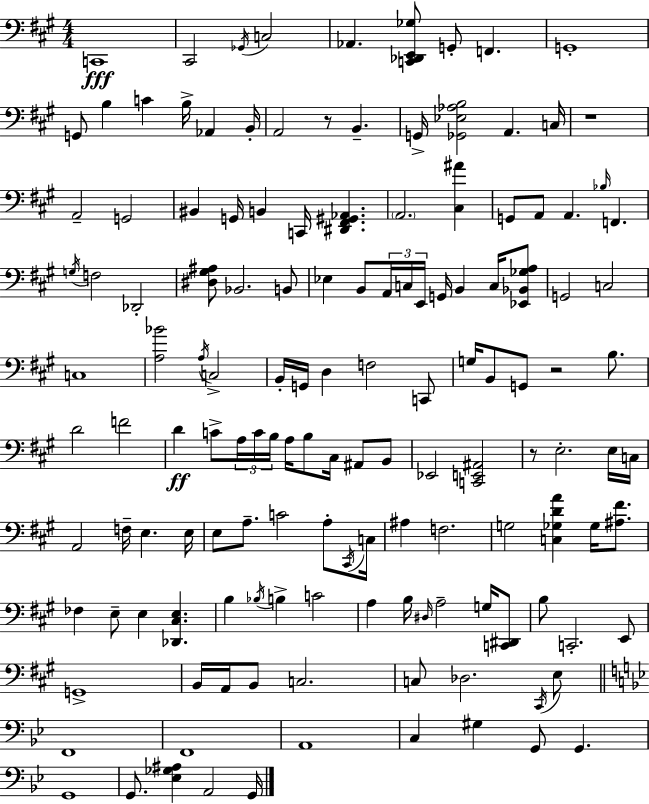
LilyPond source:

{
  \clef bass
  \numericTimeSignature
  \time 4/4
  \key a \major
  c,1\fff | cis,2 \acciaccatura { ges,16 } c2 | aes,4. <c, des, e, ges>8 g,8-. f,4. | g,1-. | \break g,8 b4 c'4 b16-> aes,4 b,16-. | a,2 r8 b,4.-- | g,16-> <ges, ees aes b>2 a,4. c16 | r1 | \break a,2-- g,2 | bis,4 g,16 b,4 c,16 <dis, fis, gis, aes,>4. | \parenthesize a,2. <cis ais'>4 | g,8 a,8 a,4. \grace { bes16 } f,4. | \break \acciaccatura { g16 } f2 des,2-. | <dis gis ais>8 bes,2. b,8 | ees4 b,8 \tuplet 3/2 { a,16 c16 e,16 } g,16 b,4 c16 <ees, bes, ges a>8 | g,2 c2 | \break c1 | <a bes'>2 \acciaccatura { a16 } c2-> | b,16-. g,16 d4 f2 c,8 | g16 b,8 g,8 r2 b8. | \break d'2 f'2 | d'4\ff c'8-> \tuplet 3/2 { a16 c'16 b16 } a16 b8 cis16 ais,8 b,8 | ees,2 <c, e, ais,>2 | r8 e2.-. e16 c16 | \break a,2 f16-- e4. e16 | e8 a8.-- c'2 a8-. \acciaccatura { cis,16 } c16 | ais4 f2. | g2 <c ges d' a'>4 ges16 <ais fis'>8. | \break fes4 e8-- e4 <des, cis e>4. | b4 \acciaccatura { bes16 } b4-> c'2 | a4 b16 \grace { dis16 } a2-- g16 <c, dis,>8 | b8 c,2.-. e,8 | \break g,1-> | b,16 a,16 b,8 c2. | c8 des2. \acciaccatura { cis,16 } e8 | \bar "||" \break \key bes \major f,1 | f,1 | a,1 | c4 gis4 g,8 g,4. | \break g,1 | g,8. <ees ges ais>4 a,2 g,16 | \bar "|."
}